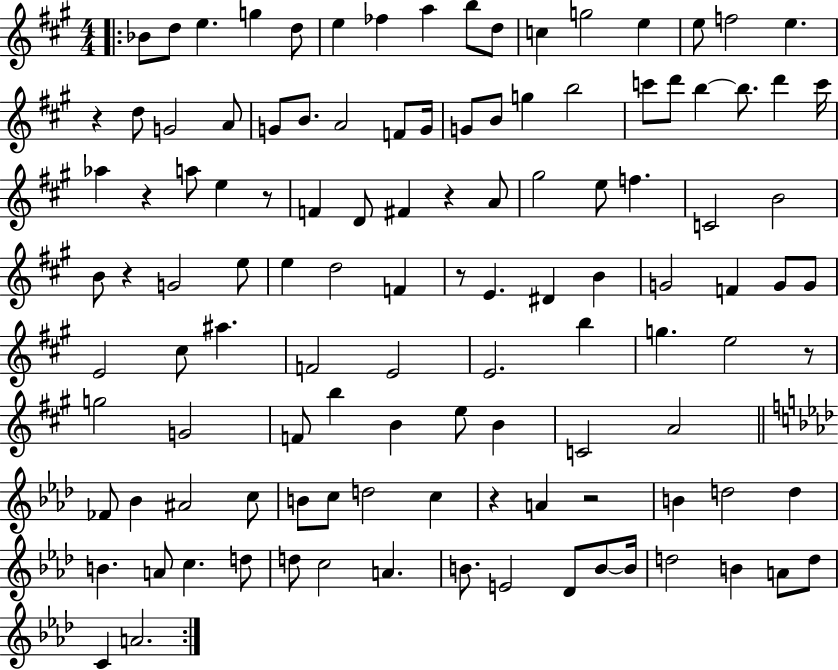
Bb4/e D5/e E5/q. G5/q D5/e E5/q Fb5/q A5/q B5/e D5/e C5/q G5/h E5/q E5/e F5/h E5/q. R/q D5/e G4/h A4/e G4/e B4/e. A4/h F4/e G4/s G4/e B4/e G5/q B5/h C6/e D6/e B5/q B5/e. D6/q C6/s Ab5/q R/q A5/e E5/q R/e F4/q D4/e F#4/q R/q A4/e G#5/h E5/e F5/q. C4/h B4/h B4/e R/q G4/h E5/e E5/q D5/h F4/q R/e E4/q. D#4/q B4/q G4/h F4/q G4/e G4/e E4/h C#5/e A#5/q. F4/h E4/h E4/h. B5/q G5/q. E5/h R/e G5/h G4/h F4/e B5/q B4/q E5/e B4/q C4/h A4/h Fb4/e Bb4/q A#4/h C5/e B4/e C5/e D5/h C5/q R/q A4/q R/h B4/q D5/h D5/q B4/q. A4/e C5/q. D5/e D5/e C5/h A4/q. B4/e. E4/h Db4/e B4/e B4/s D5/h B4/q A4/e D5/e C4/q A4/h.